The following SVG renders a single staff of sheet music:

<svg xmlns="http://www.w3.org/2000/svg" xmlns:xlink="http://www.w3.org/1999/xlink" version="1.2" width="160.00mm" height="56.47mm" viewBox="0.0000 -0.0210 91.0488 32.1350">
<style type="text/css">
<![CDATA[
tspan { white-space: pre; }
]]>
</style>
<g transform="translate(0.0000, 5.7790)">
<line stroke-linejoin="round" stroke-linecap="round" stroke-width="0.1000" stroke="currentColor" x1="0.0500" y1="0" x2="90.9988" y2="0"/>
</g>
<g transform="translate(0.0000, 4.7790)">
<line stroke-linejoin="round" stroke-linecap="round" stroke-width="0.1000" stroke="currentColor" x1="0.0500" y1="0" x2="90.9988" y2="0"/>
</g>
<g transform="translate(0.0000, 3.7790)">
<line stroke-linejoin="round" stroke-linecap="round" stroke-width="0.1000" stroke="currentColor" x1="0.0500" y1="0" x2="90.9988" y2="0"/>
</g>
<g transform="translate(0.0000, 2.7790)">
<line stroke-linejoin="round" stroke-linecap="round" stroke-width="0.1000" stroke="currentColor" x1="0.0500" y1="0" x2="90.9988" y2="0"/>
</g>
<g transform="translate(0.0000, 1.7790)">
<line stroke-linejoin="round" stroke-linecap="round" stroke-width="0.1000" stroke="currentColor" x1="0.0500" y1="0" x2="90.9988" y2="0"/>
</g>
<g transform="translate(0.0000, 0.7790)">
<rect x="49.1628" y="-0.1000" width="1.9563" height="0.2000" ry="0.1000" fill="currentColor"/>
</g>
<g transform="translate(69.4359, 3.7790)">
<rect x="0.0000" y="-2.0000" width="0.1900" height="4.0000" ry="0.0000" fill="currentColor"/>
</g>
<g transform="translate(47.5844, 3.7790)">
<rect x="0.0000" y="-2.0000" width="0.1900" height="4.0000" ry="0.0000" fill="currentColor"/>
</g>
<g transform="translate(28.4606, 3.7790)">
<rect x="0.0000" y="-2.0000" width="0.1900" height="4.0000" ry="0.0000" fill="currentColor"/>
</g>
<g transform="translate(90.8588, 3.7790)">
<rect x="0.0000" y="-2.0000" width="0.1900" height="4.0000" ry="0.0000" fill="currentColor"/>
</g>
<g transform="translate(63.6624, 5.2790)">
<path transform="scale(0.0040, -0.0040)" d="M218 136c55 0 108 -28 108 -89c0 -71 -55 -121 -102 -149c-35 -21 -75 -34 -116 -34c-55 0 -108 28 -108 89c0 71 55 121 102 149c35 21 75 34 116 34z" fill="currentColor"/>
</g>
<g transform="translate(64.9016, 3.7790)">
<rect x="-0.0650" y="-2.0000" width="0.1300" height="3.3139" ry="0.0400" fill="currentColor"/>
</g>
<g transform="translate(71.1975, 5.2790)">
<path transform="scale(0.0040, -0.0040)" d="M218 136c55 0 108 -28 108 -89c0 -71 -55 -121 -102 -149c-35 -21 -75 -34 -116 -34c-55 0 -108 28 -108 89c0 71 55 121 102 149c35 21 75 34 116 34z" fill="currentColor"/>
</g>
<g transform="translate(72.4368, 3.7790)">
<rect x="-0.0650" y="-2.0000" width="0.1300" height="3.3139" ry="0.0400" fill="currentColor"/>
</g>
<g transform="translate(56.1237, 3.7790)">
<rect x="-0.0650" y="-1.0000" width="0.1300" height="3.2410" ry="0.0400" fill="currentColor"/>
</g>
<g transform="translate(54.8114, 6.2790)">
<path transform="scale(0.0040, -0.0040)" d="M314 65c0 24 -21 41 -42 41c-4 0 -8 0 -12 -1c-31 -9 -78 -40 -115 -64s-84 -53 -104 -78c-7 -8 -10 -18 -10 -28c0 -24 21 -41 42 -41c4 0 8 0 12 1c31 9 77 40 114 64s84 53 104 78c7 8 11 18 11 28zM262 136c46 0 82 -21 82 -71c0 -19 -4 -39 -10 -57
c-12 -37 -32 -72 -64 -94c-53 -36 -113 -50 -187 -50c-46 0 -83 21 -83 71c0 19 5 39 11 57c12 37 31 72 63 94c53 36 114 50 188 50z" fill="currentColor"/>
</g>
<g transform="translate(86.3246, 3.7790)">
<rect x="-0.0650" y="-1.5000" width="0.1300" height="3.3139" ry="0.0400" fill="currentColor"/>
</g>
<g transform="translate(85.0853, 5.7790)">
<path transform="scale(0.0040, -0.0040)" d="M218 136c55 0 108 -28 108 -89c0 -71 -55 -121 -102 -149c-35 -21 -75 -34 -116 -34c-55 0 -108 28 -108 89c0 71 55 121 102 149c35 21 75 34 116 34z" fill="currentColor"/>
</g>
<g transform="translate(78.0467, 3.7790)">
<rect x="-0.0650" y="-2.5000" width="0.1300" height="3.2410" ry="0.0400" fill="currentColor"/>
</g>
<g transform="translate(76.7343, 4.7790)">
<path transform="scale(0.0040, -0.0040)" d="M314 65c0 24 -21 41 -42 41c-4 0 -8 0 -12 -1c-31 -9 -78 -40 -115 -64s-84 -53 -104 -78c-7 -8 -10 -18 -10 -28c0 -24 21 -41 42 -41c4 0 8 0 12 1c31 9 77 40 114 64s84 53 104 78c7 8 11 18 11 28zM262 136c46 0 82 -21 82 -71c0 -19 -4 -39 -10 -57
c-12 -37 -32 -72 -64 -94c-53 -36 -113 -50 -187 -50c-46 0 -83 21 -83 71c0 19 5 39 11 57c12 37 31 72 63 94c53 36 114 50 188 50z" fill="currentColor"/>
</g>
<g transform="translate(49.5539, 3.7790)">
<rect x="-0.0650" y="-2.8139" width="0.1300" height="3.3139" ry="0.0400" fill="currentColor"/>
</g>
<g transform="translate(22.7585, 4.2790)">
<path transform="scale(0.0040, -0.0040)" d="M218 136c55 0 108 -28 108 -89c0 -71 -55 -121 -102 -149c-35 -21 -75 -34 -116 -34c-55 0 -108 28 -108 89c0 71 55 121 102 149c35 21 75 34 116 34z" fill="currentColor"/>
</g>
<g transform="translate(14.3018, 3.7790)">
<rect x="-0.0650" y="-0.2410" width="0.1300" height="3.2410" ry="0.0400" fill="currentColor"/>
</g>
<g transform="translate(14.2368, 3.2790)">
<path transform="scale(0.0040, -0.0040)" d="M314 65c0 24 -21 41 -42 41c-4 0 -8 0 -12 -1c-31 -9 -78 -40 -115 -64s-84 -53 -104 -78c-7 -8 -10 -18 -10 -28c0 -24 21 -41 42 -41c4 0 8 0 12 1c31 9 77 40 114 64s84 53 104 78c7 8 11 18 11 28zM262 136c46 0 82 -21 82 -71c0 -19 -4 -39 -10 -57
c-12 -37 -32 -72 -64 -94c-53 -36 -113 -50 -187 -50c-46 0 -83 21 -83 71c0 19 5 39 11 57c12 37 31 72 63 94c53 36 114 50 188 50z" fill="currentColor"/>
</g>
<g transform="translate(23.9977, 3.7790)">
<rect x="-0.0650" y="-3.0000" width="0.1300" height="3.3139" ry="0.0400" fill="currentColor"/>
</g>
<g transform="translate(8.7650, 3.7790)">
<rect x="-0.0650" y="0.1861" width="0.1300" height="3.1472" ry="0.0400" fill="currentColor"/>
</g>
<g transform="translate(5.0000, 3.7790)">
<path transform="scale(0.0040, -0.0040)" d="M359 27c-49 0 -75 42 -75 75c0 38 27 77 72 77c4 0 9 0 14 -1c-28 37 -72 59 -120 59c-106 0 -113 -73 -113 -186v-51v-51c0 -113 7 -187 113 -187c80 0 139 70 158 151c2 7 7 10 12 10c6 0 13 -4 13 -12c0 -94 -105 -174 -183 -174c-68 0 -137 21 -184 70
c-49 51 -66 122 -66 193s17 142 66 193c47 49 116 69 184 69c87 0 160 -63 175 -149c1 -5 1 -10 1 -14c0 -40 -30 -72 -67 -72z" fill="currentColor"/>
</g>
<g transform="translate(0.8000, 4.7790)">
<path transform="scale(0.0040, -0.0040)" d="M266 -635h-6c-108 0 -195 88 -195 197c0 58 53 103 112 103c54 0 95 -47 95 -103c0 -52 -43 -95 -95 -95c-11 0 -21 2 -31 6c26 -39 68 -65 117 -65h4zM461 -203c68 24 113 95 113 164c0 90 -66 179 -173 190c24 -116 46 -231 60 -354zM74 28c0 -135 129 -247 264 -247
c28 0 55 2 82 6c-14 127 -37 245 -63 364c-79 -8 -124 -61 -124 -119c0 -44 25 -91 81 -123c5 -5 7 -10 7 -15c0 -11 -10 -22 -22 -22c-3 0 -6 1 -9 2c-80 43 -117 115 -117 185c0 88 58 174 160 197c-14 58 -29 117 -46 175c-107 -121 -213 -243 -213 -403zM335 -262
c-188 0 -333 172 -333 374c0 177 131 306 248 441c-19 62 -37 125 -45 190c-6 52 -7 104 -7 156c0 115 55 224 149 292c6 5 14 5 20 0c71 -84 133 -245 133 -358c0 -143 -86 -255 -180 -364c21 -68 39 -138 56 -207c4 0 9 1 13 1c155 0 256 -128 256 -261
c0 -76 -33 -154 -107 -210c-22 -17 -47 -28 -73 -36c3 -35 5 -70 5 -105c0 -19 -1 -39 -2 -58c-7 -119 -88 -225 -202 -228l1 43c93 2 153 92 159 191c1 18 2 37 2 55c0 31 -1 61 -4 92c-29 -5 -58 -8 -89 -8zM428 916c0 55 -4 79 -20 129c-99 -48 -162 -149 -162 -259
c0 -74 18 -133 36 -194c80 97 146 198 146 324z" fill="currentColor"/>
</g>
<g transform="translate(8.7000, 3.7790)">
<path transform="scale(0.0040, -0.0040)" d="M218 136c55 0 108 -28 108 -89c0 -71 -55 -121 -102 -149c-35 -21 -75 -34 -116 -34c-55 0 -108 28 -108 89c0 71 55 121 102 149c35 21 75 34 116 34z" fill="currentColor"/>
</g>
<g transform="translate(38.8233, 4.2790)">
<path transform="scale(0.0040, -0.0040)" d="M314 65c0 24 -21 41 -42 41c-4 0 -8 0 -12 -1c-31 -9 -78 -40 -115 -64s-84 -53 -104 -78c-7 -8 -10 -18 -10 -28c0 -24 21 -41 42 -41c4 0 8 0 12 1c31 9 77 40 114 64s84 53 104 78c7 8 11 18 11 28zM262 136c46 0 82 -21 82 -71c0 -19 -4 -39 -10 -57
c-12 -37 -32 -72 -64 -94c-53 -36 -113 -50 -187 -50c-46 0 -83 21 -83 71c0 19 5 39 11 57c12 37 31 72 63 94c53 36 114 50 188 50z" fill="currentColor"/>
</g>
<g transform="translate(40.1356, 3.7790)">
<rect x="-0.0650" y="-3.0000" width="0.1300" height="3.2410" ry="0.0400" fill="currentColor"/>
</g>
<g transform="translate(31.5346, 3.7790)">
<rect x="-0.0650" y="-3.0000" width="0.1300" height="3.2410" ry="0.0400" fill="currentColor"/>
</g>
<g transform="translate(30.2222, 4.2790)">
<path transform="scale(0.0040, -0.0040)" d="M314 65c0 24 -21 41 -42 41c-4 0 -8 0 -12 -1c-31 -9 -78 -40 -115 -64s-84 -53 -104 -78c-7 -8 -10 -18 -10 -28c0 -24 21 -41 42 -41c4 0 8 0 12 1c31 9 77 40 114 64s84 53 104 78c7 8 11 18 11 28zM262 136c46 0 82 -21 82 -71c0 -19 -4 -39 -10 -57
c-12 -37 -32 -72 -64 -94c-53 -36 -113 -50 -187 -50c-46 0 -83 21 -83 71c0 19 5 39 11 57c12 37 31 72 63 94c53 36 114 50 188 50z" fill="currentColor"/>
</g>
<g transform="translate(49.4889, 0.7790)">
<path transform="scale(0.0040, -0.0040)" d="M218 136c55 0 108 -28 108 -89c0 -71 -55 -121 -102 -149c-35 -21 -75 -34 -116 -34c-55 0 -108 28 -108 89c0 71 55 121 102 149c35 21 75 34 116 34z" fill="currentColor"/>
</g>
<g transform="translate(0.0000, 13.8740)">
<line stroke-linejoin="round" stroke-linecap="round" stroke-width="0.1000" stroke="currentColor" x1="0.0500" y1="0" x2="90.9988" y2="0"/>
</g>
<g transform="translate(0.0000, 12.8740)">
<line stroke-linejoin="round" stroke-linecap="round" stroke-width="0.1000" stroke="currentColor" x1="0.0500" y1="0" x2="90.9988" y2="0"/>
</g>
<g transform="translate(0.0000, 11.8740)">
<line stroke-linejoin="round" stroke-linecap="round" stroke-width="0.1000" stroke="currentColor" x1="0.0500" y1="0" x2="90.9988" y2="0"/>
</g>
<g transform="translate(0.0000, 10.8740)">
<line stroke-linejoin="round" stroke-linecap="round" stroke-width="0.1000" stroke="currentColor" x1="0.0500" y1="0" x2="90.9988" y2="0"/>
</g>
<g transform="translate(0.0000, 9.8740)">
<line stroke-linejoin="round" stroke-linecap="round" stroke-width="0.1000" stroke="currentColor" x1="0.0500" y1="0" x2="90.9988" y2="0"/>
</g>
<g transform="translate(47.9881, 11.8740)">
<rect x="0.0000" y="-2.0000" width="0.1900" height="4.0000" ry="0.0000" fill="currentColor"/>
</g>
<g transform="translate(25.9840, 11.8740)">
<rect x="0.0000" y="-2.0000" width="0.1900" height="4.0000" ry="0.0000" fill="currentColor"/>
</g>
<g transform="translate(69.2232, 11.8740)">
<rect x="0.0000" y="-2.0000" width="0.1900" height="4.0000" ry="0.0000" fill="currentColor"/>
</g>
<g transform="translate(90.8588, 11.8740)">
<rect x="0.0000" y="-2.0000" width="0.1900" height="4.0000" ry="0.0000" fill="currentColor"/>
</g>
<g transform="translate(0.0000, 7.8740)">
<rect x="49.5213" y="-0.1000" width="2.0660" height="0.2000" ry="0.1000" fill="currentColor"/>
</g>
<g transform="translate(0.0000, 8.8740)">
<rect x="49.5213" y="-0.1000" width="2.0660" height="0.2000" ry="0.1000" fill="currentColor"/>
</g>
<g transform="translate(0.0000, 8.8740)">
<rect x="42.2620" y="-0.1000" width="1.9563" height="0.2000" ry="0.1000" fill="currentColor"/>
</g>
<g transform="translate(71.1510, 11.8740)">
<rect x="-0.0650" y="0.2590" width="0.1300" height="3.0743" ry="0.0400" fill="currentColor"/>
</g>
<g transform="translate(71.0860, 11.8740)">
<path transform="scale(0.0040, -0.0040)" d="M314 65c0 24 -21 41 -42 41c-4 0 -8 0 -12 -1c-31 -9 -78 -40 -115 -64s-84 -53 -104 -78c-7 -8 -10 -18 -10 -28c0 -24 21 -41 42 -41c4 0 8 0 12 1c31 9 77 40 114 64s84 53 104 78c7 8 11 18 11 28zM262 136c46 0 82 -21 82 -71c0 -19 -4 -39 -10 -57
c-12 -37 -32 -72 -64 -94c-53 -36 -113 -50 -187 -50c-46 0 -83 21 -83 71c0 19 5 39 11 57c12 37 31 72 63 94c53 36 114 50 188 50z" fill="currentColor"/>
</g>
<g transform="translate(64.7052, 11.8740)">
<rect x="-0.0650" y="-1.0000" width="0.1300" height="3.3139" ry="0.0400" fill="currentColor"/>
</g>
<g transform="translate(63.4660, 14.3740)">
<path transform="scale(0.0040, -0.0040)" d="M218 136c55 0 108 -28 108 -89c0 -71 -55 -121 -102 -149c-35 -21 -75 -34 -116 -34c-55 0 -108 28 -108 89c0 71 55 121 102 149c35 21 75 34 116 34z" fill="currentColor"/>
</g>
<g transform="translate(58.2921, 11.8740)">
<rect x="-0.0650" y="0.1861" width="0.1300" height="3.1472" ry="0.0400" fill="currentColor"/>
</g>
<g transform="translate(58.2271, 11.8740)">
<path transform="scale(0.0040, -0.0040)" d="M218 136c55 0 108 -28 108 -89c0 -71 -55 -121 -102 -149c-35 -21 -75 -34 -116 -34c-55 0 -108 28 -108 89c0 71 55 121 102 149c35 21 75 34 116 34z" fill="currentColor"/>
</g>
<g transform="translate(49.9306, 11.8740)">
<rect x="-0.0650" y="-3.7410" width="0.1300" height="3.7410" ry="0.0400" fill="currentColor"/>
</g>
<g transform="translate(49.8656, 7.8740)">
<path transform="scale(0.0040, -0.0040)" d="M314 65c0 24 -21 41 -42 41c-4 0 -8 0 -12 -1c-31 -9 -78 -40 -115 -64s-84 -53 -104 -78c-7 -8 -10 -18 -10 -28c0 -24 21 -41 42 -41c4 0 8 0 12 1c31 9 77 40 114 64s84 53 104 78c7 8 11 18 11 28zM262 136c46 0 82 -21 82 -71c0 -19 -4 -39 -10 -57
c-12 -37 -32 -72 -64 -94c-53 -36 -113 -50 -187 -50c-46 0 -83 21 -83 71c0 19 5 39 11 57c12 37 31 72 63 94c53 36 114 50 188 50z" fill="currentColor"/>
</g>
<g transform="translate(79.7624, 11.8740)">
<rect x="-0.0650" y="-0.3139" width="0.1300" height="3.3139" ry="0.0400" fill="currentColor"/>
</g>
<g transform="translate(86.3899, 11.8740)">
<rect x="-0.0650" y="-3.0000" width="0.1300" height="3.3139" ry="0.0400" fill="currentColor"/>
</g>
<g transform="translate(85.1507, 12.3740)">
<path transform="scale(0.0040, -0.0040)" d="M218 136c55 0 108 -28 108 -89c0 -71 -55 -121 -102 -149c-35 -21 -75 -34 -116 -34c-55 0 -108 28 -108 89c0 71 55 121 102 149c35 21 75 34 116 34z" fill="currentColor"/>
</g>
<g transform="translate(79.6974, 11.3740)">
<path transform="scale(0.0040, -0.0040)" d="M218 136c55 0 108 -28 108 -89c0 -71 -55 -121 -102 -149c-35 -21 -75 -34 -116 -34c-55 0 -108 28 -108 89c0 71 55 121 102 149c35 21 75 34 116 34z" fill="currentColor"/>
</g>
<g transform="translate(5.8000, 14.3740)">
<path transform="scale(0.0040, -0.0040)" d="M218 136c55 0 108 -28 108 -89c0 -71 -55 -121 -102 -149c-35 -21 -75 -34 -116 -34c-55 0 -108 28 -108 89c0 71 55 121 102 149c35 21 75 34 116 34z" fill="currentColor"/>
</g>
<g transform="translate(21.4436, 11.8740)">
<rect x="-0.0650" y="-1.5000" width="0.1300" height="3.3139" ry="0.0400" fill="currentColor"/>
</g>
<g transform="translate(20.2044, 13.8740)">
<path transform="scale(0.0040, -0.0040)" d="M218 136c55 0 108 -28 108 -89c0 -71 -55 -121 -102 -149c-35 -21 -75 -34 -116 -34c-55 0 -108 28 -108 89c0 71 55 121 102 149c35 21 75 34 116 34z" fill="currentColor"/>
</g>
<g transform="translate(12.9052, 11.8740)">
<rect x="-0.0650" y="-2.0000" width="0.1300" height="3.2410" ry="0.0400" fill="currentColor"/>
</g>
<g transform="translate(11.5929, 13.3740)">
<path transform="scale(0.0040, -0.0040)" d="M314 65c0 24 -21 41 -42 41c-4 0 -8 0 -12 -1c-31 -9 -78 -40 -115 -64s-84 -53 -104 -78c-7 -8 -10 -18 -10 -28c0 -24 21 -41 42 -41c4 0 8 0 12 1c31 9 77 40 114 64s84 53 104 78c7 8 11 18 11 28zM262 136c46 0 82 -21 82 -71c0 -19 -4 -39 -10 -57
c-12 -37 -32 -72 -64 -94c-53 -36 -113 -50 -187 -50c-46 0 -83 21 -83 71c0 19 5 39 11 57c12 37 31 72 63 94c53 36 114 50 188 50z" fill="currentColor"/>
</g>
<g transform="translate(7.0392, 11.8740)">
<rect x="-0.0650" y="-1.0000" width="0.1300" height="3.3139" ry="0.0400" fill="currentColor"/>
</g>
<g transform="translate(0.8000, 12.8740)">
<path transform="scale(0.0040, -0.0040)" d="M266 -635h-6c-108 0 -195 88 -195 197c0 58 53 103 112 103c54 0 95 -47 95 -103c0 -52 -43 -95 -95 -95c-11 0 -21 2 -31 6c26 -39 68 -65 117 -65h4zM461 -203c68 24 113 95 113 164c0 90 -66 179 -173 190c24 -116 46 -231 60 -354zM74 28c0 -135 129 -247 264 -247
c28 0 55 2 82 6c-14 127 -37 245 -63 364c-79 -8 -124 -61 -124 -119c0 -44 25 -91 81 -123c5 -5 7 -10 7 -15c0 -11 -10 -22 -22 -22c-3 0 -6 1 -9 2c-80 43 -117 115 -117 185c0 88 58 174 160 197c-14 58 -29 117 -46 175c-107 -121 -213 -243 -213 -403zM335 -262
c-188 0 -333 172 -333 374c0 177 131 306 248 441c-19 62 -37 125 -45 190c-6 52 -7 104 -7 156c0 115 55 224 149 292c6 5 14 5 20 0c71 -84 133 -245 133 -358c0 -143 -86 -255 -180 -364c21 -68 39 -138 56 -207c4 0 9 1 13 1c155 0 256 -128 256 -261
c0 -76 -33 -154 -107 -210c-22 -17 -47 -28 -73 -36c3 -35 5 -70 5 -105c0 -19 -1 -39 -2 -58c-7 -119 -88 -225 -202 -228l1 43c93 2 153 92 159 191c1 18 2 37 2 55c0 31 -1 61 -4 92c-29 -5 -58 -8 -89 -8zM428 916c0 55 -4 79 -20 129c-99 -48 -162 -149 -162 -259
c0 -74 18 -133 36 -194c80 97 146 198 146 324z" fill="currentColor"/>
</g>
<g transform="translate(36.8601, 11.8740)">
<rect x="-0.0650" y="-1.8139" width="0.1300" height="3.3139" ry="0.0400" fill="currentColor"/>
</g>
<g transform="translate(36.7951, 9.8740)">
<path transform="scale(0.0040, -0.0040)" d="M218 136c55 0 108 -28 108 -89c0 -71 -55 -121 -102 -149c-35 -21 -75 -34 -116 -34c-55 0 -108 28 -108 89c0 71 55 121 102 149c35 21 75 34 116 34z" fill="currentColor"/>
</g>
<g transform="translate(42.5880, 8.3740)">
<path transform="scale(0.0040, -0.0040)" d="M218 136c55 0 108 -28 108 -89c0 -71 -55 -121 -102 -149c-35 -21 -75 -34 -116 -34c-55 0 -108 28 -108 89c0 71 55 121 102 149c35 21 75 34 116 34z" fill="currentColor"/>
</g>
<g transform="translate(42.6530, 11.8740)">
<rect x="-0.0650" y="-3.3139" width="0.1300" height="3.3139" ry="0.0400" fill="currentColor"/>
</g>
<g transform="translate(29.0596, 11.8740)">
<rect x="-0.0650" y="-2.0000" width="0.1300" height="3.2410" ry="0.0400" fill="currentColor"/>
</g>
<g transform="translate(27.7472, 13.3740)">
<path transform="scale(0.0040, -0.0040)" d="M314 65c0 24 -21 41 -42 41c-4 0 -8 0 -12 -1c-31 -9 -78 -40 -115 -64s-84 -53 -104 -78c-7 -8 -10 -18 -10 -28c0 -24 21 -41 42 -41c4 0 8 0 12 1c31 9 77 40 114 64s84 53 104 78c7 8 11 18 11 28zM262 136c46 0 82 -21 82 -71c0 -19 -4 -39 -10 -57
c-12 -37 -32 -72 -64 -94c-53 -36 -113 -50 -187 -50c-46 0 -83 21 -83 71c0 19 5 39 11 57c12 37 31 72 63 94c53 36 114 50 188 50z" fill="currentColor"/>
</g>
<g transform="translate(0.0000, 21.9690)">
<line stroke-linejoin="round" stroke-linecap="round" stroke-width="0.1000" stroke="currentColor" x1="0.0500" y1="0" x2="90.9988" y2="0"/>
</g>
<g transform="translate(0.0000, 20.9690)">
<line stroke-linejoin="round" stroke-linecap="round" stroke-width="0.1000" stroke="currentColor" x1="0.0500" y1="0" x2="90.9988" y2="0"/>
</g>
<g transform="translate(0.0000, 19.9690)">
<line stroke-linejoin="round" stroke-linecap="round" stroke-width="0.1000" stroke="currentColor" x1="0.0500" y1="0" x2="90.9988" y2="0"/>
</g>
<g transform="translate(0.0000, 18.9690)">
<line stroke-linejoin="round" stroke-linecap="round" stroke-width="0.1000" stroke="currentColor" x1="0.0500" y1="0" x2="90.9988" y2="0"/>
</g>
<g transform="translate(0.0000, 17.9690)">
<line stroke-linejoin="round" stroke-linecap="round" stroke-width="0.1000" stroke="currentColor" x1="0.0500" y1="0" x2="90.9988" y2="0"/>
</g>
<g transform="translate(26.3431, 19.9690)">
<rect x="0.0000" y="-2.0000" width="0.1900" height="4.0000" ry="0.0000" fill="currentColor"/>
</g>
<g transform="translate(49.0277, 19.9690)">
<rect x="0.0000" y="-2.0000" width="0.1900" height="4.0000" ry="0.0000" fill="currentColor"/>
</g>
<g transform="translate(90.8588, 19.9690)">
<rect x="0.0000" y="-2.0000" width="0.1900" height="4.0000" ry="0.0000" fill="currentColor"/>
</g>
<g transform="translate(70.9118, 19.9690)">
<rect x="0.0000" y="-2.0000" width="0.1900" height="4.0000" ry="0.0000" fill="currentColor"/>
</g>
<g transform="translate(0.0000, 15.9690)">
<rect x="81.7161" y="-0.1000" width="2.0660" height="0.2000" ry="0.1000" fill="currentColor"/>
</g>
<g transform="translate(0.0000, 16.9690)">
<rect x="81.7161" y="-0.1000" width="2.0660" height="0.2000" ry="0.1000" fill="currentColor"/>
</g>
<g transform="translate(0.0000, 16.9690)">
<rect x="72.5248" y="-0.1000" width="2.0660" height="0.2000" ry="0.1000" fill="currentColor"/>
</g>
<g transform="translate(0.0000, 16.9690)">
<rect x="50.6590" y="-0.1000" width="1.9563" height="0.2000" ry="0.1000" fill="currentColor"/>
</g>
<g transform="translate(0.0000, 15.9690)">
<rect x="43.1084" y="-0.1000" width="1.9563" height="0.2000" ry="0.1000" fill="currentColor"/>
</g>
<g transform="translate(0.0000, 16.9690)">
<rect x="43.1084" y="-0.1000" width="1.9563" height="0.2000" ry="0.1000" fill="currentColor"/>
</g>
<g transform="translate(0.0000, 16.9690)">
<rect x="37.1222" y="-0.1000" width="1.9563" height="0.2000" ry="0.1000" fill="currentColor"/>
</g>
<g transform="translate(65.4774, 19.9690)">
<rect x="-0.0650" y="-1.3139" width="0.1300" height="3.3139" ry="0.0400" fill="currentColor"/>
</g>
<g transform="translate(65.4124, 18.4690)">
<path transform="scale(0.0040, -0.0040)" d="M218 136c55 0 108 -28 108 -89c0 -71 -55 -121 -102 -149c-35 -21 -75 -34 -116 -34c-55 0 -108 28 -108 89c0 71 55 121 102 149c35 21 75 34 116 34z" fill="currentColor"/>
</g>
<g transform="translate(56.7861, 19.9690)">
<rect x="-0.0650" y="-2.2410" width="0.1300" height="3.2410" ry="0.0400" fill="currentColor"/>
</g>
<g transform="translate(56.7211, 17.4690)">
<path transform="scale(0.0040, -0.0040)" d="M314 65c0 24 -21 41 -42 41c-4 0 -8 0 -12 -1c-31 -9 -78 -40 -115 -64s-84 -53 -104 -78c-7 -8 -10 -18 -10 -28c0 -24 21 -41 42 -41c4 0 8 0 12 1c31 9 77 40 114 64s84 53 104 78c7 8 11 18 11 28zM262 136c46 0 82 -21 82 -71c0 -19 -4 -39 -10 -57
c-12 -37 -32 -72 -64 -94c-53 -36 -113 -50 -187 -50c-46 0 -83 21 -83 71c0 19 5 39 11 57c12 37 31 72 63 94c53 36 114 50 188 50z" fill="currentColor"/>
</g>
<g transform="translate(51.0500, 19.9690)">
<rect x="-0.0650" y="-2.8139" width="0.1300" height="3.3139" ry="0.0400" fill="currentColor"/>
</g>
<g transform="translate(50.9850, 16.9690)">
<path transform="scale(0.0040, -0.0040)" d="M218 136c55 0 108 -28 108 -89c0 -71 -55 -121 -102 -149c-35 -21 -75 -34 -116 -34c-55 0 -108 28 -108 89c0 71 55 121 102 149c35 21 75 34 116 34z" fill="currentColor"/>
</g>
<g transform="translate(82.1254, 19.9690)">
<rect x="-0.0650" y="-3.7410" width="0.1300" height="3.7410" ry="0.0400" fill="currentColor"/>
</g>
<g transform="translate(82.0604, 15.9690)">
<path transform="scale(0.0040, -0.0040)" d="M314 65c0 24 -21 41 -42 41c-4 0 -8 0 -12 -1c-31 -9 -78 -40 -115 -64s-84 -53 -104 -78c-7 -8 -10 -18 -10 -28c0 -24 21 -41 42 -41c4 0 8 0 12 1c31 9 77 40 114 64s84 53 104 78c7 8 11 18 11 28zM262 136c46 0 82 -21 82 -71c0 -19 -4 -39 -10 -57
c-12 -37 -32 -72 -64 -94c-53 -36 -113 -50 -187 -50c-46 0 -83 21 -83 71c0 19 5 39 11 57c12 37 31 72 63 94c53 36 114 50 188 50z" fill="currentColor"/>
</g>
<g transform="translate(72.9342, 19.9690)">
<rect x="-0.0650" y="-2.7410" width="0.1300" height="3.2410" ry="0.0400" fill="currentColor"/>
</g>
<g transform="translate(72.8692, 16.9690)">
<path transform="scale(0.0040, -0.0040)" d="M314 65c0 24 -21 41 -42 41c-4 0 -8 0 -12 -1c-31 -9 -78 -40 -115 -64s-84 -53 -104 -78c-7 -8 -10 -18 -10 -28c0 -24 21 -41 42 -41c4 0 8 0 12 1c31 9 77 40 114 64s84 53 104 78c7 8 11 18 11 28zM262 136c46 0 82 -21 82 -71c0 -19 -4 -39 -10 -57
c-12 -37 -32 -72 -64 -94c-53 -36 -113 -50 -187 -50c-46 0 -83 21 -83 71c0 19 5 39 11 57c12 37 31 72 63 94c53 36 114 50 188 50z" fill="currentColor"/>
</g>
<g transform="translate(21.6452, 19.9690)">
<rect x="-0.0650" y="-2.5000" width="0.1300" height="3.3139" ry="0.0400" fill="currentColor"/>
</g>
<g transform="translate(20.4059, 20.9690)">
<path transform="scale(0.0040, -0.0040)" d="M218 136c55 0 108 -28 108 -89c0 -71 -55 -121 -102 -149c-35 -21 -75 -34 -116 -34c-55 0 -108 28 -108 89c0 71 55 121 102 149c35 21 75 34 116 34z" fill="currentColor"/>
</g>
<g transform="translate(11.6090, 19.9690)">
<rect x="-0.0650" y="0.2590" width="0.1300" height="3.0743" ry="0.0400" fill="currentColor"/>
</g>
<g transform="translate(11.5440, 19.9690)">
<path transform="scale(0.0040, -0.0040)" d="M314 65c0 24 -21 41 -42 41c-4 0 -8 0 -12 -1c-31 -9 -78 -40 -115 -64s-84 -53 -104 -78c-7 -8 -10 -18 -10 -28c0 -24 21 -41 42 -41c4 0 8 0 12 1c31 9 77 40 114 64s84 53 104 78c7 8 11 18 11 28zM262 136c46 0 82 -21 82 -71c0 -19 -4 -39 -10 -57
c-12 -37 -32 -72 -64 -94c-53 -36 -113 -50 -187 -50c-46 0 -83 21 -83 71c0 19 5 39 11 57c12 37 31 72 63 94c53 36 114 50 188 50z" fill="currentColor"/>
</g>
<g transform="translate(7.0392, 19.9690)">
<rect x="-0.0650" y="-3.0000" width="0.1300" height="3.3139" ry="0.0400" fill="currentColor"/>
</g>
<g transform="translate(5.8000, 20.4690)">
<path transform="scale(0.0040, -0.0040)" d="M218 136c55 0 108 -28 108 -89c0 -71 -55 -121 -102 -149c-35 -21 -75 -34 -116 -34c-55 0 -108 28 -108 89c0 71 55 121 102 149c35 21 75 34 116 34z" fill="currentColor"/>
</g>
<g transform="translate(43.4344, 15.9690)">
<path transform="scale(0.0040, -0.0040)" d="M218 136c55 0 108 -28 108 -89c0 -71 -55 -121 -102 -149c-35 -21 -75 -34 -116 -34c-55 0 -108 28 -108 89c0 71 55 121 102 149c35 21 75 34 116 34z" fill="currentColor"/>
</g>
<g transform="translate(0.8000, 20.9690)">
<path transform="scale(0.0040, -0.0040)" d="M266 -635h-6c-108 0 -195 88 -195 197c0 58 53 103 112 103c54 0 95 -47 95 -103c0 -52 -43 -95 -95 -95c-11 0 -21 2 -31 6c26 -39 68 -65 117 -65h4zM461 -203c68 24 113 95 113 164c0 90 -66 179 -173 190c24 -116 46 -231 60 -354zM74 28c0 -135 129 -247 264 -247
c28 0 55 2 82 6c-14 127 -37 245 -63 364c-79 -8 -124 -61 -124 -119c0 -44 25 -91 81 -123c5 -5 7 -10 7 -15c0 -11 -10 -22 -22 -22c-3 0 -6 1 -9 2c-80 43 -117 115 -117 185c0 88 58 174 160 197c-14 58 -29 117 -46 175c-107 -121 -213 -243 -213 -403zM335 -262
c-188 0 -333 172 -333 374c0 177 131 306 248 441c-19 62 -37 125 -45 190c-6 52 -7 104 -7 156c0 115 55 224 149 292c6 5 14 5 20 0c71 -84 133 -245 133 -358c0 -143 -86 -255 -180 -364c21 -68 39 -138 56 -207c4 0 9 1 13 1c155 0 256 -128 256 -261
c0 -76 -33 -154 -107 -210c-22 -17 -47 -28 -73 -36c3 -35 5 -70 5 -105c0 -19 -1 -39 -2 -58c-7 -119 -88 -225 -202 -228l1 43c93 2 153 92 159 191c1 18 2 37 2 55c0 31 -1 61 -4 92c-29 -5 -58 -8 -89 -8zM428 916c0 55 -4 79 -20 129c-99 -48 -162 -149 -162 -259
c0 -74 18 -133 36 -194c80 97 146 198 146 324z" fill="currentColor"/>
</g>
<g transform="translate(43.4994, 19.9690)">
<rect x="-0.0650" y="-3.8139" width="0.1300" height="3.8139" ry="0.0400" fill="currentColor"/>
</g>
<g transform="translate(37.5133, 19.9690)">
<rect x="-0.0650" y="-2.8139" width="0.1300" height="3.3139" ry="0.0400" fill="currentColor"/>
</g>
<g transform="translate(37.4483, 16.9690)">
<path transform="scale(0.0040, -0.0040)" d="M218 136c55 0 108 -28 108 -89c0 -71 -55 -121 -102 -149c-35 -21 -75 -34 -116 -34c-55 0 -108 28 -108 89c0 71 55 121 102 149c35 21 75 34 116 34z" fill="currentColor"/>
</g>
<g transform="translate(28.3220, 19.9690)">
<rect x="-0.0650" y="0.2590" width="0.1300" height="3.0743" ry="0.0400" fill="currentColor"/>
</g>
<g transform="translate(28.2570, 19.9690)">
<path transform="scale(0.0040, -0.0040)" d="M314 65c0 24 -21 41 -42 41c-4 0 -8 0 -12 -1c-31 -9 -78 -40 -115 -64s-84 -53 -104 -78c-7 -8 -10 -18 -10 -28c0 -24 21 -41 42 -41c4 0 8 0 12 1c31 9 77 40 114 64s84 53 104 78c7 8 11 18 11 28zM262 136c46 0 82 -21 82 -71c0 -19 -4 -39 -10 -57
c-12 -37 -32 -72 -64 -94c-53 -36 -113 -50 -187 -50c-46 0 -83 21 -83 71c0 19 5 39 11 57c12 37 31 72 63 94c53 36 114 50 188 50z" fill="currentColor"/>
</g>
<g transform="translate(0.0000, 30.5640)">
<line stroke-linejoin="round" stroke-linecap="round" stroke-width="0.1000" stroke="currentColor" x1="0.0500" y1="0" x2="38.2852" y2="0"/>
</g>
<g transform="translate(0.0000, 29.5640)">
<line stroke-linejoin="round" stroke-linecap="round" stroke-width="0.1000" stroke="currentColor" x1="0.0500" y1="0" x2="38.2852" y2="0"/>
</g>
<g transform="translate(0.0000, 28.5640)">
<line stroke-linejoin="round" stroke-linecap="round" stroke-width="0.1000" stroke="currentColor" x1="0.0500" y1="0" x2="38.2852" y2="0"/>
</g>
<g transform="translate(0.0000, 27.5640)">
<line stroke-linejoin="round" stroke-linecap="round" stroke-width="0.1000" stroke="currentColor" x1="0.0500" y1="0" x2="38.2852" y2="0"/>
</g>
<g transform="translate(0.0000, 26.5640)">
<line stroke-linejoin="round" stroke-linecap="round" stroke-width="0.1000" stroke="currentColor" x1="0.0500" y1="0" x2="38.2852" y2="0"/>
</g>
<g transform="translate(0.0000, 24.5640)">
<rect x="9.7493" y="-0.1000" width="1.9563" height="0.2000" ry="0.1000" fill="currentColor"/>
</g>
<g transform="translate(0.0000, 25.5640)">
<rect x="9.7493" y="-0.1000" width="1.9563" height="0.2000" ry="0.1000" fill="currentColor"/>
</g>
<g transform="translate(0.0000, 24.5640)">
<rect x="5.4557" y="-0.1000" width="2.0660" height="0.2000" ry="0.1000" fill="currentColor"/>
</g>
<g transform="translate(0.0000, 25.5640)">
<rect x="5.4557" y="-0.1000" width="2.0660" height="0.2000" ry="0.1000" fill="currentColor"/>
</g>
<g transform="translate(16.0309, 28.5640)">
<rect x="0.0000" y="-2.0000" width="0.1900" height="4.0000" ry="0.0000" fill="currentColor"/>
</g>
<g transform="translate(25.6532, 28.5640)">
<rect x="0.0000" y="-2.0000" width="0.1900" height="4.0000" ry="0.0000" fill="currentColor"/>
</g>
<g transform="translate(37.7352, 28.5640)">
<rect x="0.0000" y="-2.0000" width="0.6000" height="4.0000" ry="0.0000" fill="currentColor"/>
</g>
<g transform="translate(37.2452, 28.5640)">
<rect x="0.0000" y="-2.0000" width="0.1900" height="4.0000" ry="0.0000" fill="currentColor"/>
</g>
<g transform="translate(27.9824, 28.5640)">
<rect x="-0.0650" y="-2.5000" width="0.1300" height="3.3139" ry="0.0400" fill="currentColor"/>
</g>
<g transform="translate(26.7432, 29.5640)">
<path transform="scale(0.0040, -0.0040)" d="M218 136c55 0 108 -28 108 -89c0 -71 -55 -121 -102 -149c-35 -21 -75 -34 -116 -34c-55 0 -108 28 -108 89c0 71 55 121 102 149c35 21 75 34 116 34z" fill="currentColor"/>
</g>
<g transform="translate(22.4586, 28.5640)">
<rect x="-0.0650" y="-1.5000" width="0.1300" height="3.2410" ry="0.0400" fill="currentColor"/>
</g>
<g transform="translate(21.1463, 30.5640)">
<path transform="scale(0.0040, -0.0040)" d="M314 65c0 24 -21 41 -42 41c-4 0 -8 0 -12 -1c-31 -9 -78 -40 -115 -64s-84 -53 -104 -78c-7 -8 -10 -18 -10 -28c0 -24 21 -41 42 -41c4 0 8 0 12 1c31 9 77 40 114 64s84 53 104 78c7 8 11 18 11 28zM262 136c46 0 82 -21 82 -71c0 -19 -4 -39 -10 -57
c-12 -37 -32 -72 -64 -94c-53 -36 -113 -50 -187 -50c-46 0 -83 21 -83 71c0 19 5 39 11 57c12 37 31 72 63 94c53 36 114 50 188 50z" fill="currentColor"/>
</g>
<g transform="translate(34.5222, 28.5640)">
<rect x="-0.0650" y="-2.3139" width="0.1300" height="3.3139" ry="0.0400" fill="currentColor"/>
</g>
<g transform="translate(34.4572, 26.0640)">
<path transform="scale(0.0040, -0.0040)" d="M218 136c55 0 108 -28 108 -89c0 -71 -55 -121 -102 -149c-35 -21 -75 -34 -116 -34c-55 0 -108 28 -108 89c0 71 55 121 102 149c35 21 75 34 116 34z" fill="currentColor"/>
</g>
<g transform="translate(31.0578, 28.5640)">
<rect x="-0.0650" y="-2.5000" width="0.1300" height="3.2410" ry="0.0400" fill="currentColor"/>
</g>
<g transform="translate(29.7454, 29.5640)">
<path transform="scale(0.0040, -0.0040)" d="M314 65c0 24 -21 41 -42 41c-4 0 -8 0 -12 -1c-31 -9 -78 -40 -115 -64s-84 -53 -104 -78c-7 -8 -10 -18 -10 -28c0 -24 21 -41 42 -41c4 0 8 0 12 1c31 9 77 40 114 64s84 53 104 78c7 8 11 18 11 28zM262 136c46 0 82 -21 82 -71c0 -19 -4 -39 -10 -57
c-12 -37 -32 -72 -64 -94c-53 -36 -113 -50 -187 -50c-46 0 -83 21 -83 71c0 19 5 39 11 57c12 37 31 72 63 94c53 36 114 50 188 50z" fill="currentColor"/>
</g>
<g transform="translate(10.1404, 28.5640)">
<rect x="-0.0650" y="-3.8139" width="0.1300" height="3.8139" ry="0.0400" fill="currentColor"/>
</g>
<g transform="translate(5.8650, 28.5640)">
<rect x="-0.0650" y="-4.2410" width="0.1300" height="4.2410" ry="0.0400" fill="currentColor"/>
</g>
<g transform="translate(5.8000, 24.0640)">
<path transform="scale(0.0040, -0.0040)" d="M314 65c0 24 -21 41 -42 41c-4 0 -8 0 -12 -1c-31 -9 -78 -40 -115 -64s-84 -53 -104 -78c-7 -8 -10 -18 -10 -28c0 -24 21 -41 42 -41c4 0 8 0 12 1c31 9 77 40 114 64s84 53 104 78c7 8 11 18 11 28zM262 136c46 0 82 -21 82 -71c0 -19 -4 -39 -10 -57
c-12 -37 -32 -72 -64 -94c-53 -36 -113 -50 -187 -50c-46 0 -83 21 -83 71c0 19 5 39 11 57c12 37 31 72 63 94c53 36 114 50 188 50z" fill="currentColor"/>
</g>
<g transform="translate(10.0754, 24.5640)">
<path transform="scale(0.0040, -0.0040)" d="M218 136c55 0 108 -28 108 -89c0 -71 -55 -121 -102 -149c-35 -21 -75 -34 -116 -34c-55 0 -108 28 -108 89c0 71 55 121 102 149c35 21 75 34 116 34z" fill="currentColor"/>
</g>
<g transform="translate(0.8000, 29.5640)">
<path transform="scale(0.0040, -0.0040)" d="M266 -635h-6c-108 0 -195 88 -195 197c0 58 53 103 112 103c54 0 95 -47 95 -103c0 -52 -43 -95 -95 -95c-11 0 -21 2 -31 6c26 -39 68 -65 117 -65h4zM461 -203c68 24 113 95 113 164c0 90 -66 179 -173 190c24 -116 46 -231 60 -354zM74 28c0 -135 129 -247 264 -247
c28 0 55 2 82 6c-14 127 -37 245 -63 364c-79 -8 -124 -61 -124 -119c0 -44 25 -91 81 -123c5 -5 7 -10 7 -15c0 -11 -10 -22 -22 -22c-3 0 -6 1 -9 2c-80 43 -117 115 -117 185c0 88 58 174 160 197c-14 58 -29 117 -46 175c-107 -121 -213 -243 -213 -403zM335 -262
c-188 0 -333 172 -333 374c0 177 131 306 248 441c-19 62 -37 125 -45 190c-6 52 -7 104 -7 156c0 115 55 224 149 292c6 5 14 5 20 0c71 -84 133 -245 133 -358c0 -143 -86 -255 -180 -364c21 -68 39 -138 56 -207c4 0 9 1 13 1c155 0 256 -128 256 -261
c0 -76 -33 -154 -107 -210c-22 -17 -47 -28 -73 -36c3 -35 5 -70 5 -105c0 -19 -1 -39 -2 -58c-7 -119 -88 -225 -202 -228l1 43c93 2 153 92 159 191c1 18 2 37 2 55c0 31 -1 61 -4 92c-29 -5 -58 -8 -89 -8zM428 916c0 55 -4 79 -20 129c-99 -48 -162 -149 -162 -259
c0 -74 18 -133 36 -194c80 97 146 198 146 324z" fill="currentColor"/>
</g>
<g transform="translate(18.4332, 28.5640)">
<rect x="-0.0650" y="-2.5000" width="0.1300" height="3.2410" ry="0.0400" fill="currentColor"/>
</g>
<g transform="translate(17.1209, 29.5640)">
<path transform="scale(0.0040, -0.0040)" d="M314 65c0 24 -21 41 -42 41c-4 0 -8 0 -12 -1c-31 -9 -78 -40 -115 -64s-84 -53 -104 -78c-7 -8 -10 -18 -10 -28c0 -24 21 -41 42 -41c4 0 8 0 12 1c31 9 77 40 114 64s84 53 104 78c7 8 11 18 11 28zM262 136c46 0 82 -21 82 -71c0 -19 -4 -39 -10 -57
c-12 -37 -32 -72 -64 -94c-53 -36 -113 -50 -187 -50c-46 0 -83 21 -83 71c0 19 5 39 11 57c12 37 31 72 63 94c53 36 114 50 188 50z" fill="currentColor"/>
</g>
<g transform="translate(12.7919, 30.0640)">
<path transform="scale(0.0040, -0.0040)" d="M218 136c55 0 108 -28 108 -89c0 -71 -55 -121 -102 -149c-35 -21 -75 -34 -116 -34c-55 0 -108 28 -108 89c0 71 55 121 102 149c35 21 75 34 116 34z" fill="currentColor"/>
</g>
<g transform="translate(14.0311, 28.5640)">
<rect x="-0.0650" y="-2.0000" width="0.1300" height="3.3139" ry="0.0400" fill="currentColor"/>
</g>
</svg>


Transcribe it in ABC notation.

X:1
T:
M:C
L:1/8
K:C
B2 c4 A2 | A4 A4 | a2 D4 F2 | F2 G4 E2 |
D2 F4 E2 | F4 f2 b2 | c'4 B2 D2 | B4 c2 A2 |
A2 B4 G2 | B4 a2 c'2 | a2 g4 e2 | a4 c'4 |
d'4 c'2 F2 | G4 E4 | G2 G4 g2 |]